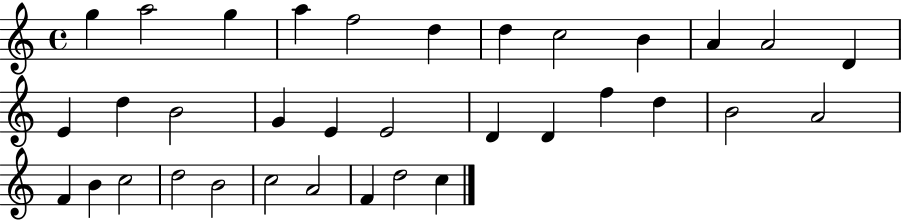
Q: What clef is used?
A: treble